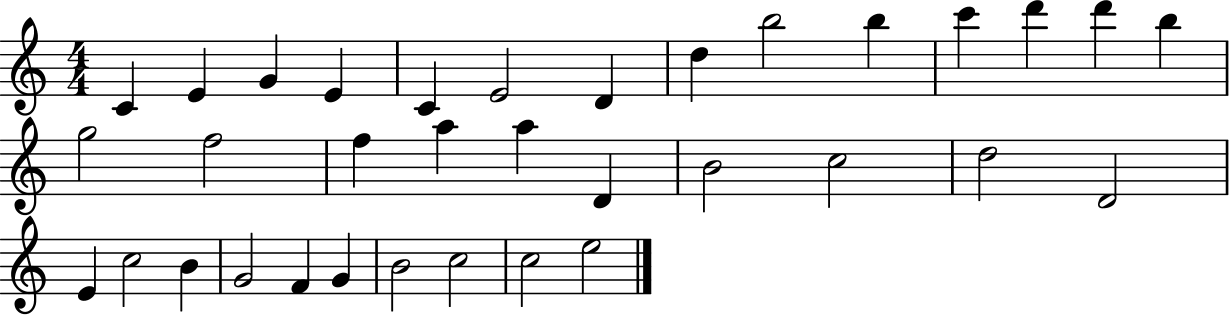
C4/q E4/q G4/q E4/q C4/q E4/h D4/q D5/q B5/h B5/q C6/q D6/q D6/q B5/q G5/h F5/h F5/q A5/q A5/q D4/q B4/h C5/h D5/h D4/h E4/q C5/h B4/q G4/h F4/q G4/q B4/h C5/h C5/h E5/h